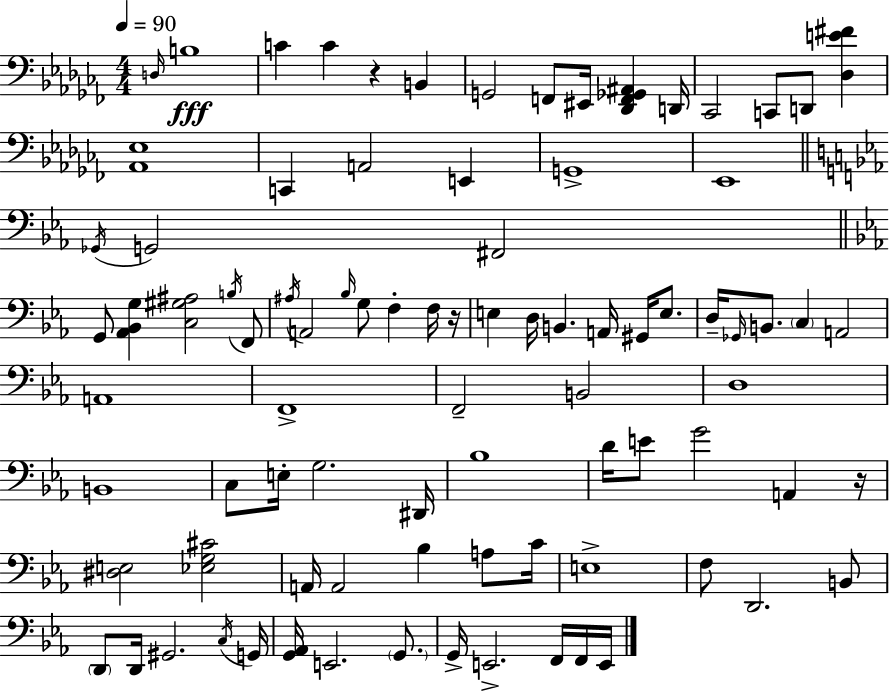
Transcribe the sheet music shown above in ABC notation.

X:1
T:
M:4/4
L:1/8
Q:1/4=90
K:Abm clef=bass
{=D,/2} !fff!=B,8 | =C2 =C2 z2 =B,,2 | =G,,4 =F,, ^E,,/2 [D,,=F,,_G,,^A,,]2 =D,,/2 | C,,4 =C,, =D,, [_D,=E^F]2 |
[A,,E,]8 | =C,,2 =A,,4 =E,,2 | !accent!=G,,8 | E,,8 ||
K:Eb clef=bass
{/_G,,/2} =G,,4 ^F,,4 ||
K:Cm clef=bass
G,, [A,,B,,G,]2 [C,^G,^A,]4 {/=B,/2} F,, | {/^A,/2} =A,,4 {B,/2} G, .F,2 F,/2 z/2 | =E,2 D,/2 =B,,3 =A,,/2 ^G,,/2 =E,3/2 | !tenuto!D,/2 {_G,,/2} =B,,3/2 C,2 =A,,4 |
=A,,8 | !accent!F,,8 | !tenuto!F,,4 =B,,4 | D,8 |
=B,,8 | C, .=E,/2 G,6 ^D,,/2 | B,8 | D/2 =E G4 =A,,2 z/2 |
[^D,=E,]4 [_E,G,^C]4 | =A,,/2 =A,,4 B,2 =A, C/2 | !accent!=E,8 | F, D,,6 =B,, |
D,, D,,/2 ^G,,6 {/C,/2} =G,,/2 | [G,,A,,]/2 =E,,6 G,,3/2 | !accent!G,,/2 !accent!=E,,6 F,,/2 F,,/2 =E,,/2 |]